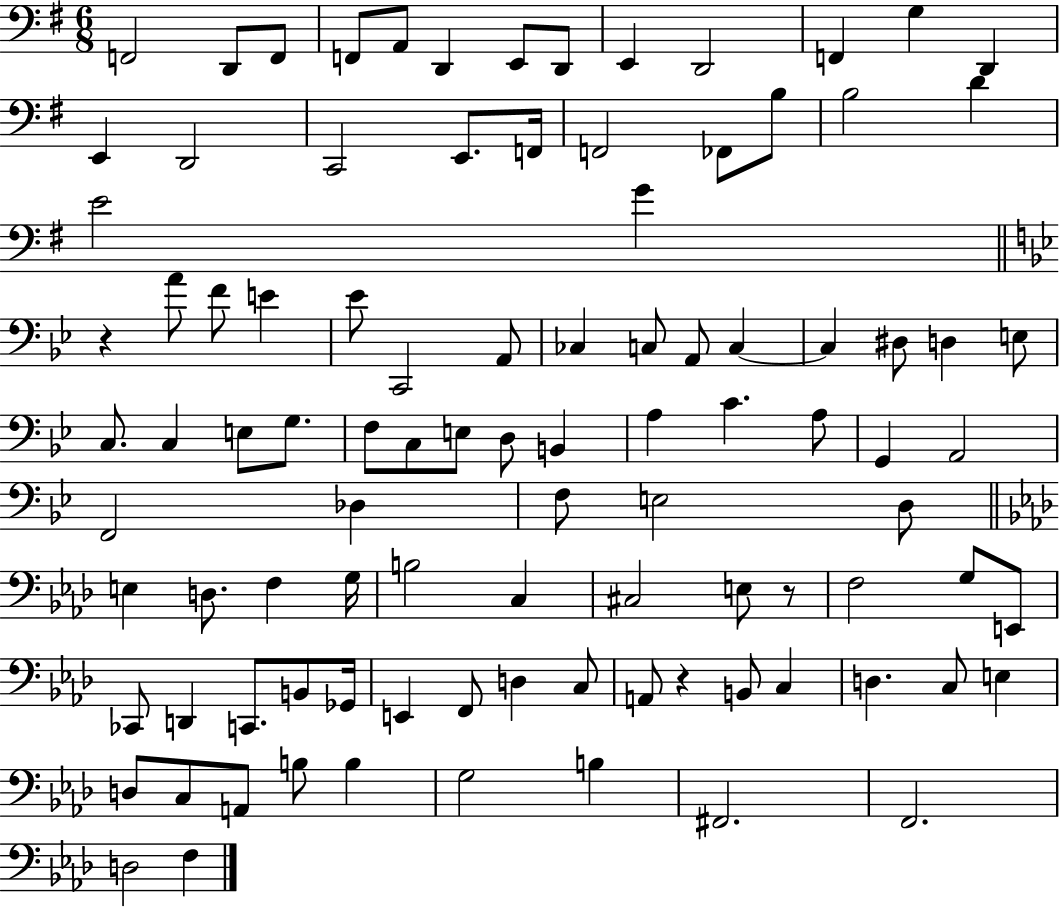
F2/h D2/e F2/e F2/e A2/e D2/q E2/e D2/e E2/q D2/h F2/q G3/q D2/q E2/q D2/h C2/h E2/e. F2/s F2/h Fb2/e B3/e B3/h D4/q E4/h G4/q R/q A4/e F4/e E4/q Eb4/e C2/h A2/e Cb3/q C3/e A2/e C3/q C3/q D#3/e D3/q E3/e C3/e. C3/q E3/e G3/e. F3/e C3/e E3/e D3/e B2/q A3/q C4/q. A3/e G2/q A2/h F2/h Db3/q F3/e E3/h D3/e E3/q D3/e. F3/q G3/s B3/h C3/q C#3/h E3/e R/e F3/h G3/e E2/e Cb2/e D2/q C2/e. B2/e Gb2/s E2/q F2/e D3/q C3/e A2/e R/q B2/e C3/q D3/q. C3/e E3/q D3/e C3/e A2/e B3/e B3/q G3/h B3/q F#2/h. F2/h. D3/h F3/q